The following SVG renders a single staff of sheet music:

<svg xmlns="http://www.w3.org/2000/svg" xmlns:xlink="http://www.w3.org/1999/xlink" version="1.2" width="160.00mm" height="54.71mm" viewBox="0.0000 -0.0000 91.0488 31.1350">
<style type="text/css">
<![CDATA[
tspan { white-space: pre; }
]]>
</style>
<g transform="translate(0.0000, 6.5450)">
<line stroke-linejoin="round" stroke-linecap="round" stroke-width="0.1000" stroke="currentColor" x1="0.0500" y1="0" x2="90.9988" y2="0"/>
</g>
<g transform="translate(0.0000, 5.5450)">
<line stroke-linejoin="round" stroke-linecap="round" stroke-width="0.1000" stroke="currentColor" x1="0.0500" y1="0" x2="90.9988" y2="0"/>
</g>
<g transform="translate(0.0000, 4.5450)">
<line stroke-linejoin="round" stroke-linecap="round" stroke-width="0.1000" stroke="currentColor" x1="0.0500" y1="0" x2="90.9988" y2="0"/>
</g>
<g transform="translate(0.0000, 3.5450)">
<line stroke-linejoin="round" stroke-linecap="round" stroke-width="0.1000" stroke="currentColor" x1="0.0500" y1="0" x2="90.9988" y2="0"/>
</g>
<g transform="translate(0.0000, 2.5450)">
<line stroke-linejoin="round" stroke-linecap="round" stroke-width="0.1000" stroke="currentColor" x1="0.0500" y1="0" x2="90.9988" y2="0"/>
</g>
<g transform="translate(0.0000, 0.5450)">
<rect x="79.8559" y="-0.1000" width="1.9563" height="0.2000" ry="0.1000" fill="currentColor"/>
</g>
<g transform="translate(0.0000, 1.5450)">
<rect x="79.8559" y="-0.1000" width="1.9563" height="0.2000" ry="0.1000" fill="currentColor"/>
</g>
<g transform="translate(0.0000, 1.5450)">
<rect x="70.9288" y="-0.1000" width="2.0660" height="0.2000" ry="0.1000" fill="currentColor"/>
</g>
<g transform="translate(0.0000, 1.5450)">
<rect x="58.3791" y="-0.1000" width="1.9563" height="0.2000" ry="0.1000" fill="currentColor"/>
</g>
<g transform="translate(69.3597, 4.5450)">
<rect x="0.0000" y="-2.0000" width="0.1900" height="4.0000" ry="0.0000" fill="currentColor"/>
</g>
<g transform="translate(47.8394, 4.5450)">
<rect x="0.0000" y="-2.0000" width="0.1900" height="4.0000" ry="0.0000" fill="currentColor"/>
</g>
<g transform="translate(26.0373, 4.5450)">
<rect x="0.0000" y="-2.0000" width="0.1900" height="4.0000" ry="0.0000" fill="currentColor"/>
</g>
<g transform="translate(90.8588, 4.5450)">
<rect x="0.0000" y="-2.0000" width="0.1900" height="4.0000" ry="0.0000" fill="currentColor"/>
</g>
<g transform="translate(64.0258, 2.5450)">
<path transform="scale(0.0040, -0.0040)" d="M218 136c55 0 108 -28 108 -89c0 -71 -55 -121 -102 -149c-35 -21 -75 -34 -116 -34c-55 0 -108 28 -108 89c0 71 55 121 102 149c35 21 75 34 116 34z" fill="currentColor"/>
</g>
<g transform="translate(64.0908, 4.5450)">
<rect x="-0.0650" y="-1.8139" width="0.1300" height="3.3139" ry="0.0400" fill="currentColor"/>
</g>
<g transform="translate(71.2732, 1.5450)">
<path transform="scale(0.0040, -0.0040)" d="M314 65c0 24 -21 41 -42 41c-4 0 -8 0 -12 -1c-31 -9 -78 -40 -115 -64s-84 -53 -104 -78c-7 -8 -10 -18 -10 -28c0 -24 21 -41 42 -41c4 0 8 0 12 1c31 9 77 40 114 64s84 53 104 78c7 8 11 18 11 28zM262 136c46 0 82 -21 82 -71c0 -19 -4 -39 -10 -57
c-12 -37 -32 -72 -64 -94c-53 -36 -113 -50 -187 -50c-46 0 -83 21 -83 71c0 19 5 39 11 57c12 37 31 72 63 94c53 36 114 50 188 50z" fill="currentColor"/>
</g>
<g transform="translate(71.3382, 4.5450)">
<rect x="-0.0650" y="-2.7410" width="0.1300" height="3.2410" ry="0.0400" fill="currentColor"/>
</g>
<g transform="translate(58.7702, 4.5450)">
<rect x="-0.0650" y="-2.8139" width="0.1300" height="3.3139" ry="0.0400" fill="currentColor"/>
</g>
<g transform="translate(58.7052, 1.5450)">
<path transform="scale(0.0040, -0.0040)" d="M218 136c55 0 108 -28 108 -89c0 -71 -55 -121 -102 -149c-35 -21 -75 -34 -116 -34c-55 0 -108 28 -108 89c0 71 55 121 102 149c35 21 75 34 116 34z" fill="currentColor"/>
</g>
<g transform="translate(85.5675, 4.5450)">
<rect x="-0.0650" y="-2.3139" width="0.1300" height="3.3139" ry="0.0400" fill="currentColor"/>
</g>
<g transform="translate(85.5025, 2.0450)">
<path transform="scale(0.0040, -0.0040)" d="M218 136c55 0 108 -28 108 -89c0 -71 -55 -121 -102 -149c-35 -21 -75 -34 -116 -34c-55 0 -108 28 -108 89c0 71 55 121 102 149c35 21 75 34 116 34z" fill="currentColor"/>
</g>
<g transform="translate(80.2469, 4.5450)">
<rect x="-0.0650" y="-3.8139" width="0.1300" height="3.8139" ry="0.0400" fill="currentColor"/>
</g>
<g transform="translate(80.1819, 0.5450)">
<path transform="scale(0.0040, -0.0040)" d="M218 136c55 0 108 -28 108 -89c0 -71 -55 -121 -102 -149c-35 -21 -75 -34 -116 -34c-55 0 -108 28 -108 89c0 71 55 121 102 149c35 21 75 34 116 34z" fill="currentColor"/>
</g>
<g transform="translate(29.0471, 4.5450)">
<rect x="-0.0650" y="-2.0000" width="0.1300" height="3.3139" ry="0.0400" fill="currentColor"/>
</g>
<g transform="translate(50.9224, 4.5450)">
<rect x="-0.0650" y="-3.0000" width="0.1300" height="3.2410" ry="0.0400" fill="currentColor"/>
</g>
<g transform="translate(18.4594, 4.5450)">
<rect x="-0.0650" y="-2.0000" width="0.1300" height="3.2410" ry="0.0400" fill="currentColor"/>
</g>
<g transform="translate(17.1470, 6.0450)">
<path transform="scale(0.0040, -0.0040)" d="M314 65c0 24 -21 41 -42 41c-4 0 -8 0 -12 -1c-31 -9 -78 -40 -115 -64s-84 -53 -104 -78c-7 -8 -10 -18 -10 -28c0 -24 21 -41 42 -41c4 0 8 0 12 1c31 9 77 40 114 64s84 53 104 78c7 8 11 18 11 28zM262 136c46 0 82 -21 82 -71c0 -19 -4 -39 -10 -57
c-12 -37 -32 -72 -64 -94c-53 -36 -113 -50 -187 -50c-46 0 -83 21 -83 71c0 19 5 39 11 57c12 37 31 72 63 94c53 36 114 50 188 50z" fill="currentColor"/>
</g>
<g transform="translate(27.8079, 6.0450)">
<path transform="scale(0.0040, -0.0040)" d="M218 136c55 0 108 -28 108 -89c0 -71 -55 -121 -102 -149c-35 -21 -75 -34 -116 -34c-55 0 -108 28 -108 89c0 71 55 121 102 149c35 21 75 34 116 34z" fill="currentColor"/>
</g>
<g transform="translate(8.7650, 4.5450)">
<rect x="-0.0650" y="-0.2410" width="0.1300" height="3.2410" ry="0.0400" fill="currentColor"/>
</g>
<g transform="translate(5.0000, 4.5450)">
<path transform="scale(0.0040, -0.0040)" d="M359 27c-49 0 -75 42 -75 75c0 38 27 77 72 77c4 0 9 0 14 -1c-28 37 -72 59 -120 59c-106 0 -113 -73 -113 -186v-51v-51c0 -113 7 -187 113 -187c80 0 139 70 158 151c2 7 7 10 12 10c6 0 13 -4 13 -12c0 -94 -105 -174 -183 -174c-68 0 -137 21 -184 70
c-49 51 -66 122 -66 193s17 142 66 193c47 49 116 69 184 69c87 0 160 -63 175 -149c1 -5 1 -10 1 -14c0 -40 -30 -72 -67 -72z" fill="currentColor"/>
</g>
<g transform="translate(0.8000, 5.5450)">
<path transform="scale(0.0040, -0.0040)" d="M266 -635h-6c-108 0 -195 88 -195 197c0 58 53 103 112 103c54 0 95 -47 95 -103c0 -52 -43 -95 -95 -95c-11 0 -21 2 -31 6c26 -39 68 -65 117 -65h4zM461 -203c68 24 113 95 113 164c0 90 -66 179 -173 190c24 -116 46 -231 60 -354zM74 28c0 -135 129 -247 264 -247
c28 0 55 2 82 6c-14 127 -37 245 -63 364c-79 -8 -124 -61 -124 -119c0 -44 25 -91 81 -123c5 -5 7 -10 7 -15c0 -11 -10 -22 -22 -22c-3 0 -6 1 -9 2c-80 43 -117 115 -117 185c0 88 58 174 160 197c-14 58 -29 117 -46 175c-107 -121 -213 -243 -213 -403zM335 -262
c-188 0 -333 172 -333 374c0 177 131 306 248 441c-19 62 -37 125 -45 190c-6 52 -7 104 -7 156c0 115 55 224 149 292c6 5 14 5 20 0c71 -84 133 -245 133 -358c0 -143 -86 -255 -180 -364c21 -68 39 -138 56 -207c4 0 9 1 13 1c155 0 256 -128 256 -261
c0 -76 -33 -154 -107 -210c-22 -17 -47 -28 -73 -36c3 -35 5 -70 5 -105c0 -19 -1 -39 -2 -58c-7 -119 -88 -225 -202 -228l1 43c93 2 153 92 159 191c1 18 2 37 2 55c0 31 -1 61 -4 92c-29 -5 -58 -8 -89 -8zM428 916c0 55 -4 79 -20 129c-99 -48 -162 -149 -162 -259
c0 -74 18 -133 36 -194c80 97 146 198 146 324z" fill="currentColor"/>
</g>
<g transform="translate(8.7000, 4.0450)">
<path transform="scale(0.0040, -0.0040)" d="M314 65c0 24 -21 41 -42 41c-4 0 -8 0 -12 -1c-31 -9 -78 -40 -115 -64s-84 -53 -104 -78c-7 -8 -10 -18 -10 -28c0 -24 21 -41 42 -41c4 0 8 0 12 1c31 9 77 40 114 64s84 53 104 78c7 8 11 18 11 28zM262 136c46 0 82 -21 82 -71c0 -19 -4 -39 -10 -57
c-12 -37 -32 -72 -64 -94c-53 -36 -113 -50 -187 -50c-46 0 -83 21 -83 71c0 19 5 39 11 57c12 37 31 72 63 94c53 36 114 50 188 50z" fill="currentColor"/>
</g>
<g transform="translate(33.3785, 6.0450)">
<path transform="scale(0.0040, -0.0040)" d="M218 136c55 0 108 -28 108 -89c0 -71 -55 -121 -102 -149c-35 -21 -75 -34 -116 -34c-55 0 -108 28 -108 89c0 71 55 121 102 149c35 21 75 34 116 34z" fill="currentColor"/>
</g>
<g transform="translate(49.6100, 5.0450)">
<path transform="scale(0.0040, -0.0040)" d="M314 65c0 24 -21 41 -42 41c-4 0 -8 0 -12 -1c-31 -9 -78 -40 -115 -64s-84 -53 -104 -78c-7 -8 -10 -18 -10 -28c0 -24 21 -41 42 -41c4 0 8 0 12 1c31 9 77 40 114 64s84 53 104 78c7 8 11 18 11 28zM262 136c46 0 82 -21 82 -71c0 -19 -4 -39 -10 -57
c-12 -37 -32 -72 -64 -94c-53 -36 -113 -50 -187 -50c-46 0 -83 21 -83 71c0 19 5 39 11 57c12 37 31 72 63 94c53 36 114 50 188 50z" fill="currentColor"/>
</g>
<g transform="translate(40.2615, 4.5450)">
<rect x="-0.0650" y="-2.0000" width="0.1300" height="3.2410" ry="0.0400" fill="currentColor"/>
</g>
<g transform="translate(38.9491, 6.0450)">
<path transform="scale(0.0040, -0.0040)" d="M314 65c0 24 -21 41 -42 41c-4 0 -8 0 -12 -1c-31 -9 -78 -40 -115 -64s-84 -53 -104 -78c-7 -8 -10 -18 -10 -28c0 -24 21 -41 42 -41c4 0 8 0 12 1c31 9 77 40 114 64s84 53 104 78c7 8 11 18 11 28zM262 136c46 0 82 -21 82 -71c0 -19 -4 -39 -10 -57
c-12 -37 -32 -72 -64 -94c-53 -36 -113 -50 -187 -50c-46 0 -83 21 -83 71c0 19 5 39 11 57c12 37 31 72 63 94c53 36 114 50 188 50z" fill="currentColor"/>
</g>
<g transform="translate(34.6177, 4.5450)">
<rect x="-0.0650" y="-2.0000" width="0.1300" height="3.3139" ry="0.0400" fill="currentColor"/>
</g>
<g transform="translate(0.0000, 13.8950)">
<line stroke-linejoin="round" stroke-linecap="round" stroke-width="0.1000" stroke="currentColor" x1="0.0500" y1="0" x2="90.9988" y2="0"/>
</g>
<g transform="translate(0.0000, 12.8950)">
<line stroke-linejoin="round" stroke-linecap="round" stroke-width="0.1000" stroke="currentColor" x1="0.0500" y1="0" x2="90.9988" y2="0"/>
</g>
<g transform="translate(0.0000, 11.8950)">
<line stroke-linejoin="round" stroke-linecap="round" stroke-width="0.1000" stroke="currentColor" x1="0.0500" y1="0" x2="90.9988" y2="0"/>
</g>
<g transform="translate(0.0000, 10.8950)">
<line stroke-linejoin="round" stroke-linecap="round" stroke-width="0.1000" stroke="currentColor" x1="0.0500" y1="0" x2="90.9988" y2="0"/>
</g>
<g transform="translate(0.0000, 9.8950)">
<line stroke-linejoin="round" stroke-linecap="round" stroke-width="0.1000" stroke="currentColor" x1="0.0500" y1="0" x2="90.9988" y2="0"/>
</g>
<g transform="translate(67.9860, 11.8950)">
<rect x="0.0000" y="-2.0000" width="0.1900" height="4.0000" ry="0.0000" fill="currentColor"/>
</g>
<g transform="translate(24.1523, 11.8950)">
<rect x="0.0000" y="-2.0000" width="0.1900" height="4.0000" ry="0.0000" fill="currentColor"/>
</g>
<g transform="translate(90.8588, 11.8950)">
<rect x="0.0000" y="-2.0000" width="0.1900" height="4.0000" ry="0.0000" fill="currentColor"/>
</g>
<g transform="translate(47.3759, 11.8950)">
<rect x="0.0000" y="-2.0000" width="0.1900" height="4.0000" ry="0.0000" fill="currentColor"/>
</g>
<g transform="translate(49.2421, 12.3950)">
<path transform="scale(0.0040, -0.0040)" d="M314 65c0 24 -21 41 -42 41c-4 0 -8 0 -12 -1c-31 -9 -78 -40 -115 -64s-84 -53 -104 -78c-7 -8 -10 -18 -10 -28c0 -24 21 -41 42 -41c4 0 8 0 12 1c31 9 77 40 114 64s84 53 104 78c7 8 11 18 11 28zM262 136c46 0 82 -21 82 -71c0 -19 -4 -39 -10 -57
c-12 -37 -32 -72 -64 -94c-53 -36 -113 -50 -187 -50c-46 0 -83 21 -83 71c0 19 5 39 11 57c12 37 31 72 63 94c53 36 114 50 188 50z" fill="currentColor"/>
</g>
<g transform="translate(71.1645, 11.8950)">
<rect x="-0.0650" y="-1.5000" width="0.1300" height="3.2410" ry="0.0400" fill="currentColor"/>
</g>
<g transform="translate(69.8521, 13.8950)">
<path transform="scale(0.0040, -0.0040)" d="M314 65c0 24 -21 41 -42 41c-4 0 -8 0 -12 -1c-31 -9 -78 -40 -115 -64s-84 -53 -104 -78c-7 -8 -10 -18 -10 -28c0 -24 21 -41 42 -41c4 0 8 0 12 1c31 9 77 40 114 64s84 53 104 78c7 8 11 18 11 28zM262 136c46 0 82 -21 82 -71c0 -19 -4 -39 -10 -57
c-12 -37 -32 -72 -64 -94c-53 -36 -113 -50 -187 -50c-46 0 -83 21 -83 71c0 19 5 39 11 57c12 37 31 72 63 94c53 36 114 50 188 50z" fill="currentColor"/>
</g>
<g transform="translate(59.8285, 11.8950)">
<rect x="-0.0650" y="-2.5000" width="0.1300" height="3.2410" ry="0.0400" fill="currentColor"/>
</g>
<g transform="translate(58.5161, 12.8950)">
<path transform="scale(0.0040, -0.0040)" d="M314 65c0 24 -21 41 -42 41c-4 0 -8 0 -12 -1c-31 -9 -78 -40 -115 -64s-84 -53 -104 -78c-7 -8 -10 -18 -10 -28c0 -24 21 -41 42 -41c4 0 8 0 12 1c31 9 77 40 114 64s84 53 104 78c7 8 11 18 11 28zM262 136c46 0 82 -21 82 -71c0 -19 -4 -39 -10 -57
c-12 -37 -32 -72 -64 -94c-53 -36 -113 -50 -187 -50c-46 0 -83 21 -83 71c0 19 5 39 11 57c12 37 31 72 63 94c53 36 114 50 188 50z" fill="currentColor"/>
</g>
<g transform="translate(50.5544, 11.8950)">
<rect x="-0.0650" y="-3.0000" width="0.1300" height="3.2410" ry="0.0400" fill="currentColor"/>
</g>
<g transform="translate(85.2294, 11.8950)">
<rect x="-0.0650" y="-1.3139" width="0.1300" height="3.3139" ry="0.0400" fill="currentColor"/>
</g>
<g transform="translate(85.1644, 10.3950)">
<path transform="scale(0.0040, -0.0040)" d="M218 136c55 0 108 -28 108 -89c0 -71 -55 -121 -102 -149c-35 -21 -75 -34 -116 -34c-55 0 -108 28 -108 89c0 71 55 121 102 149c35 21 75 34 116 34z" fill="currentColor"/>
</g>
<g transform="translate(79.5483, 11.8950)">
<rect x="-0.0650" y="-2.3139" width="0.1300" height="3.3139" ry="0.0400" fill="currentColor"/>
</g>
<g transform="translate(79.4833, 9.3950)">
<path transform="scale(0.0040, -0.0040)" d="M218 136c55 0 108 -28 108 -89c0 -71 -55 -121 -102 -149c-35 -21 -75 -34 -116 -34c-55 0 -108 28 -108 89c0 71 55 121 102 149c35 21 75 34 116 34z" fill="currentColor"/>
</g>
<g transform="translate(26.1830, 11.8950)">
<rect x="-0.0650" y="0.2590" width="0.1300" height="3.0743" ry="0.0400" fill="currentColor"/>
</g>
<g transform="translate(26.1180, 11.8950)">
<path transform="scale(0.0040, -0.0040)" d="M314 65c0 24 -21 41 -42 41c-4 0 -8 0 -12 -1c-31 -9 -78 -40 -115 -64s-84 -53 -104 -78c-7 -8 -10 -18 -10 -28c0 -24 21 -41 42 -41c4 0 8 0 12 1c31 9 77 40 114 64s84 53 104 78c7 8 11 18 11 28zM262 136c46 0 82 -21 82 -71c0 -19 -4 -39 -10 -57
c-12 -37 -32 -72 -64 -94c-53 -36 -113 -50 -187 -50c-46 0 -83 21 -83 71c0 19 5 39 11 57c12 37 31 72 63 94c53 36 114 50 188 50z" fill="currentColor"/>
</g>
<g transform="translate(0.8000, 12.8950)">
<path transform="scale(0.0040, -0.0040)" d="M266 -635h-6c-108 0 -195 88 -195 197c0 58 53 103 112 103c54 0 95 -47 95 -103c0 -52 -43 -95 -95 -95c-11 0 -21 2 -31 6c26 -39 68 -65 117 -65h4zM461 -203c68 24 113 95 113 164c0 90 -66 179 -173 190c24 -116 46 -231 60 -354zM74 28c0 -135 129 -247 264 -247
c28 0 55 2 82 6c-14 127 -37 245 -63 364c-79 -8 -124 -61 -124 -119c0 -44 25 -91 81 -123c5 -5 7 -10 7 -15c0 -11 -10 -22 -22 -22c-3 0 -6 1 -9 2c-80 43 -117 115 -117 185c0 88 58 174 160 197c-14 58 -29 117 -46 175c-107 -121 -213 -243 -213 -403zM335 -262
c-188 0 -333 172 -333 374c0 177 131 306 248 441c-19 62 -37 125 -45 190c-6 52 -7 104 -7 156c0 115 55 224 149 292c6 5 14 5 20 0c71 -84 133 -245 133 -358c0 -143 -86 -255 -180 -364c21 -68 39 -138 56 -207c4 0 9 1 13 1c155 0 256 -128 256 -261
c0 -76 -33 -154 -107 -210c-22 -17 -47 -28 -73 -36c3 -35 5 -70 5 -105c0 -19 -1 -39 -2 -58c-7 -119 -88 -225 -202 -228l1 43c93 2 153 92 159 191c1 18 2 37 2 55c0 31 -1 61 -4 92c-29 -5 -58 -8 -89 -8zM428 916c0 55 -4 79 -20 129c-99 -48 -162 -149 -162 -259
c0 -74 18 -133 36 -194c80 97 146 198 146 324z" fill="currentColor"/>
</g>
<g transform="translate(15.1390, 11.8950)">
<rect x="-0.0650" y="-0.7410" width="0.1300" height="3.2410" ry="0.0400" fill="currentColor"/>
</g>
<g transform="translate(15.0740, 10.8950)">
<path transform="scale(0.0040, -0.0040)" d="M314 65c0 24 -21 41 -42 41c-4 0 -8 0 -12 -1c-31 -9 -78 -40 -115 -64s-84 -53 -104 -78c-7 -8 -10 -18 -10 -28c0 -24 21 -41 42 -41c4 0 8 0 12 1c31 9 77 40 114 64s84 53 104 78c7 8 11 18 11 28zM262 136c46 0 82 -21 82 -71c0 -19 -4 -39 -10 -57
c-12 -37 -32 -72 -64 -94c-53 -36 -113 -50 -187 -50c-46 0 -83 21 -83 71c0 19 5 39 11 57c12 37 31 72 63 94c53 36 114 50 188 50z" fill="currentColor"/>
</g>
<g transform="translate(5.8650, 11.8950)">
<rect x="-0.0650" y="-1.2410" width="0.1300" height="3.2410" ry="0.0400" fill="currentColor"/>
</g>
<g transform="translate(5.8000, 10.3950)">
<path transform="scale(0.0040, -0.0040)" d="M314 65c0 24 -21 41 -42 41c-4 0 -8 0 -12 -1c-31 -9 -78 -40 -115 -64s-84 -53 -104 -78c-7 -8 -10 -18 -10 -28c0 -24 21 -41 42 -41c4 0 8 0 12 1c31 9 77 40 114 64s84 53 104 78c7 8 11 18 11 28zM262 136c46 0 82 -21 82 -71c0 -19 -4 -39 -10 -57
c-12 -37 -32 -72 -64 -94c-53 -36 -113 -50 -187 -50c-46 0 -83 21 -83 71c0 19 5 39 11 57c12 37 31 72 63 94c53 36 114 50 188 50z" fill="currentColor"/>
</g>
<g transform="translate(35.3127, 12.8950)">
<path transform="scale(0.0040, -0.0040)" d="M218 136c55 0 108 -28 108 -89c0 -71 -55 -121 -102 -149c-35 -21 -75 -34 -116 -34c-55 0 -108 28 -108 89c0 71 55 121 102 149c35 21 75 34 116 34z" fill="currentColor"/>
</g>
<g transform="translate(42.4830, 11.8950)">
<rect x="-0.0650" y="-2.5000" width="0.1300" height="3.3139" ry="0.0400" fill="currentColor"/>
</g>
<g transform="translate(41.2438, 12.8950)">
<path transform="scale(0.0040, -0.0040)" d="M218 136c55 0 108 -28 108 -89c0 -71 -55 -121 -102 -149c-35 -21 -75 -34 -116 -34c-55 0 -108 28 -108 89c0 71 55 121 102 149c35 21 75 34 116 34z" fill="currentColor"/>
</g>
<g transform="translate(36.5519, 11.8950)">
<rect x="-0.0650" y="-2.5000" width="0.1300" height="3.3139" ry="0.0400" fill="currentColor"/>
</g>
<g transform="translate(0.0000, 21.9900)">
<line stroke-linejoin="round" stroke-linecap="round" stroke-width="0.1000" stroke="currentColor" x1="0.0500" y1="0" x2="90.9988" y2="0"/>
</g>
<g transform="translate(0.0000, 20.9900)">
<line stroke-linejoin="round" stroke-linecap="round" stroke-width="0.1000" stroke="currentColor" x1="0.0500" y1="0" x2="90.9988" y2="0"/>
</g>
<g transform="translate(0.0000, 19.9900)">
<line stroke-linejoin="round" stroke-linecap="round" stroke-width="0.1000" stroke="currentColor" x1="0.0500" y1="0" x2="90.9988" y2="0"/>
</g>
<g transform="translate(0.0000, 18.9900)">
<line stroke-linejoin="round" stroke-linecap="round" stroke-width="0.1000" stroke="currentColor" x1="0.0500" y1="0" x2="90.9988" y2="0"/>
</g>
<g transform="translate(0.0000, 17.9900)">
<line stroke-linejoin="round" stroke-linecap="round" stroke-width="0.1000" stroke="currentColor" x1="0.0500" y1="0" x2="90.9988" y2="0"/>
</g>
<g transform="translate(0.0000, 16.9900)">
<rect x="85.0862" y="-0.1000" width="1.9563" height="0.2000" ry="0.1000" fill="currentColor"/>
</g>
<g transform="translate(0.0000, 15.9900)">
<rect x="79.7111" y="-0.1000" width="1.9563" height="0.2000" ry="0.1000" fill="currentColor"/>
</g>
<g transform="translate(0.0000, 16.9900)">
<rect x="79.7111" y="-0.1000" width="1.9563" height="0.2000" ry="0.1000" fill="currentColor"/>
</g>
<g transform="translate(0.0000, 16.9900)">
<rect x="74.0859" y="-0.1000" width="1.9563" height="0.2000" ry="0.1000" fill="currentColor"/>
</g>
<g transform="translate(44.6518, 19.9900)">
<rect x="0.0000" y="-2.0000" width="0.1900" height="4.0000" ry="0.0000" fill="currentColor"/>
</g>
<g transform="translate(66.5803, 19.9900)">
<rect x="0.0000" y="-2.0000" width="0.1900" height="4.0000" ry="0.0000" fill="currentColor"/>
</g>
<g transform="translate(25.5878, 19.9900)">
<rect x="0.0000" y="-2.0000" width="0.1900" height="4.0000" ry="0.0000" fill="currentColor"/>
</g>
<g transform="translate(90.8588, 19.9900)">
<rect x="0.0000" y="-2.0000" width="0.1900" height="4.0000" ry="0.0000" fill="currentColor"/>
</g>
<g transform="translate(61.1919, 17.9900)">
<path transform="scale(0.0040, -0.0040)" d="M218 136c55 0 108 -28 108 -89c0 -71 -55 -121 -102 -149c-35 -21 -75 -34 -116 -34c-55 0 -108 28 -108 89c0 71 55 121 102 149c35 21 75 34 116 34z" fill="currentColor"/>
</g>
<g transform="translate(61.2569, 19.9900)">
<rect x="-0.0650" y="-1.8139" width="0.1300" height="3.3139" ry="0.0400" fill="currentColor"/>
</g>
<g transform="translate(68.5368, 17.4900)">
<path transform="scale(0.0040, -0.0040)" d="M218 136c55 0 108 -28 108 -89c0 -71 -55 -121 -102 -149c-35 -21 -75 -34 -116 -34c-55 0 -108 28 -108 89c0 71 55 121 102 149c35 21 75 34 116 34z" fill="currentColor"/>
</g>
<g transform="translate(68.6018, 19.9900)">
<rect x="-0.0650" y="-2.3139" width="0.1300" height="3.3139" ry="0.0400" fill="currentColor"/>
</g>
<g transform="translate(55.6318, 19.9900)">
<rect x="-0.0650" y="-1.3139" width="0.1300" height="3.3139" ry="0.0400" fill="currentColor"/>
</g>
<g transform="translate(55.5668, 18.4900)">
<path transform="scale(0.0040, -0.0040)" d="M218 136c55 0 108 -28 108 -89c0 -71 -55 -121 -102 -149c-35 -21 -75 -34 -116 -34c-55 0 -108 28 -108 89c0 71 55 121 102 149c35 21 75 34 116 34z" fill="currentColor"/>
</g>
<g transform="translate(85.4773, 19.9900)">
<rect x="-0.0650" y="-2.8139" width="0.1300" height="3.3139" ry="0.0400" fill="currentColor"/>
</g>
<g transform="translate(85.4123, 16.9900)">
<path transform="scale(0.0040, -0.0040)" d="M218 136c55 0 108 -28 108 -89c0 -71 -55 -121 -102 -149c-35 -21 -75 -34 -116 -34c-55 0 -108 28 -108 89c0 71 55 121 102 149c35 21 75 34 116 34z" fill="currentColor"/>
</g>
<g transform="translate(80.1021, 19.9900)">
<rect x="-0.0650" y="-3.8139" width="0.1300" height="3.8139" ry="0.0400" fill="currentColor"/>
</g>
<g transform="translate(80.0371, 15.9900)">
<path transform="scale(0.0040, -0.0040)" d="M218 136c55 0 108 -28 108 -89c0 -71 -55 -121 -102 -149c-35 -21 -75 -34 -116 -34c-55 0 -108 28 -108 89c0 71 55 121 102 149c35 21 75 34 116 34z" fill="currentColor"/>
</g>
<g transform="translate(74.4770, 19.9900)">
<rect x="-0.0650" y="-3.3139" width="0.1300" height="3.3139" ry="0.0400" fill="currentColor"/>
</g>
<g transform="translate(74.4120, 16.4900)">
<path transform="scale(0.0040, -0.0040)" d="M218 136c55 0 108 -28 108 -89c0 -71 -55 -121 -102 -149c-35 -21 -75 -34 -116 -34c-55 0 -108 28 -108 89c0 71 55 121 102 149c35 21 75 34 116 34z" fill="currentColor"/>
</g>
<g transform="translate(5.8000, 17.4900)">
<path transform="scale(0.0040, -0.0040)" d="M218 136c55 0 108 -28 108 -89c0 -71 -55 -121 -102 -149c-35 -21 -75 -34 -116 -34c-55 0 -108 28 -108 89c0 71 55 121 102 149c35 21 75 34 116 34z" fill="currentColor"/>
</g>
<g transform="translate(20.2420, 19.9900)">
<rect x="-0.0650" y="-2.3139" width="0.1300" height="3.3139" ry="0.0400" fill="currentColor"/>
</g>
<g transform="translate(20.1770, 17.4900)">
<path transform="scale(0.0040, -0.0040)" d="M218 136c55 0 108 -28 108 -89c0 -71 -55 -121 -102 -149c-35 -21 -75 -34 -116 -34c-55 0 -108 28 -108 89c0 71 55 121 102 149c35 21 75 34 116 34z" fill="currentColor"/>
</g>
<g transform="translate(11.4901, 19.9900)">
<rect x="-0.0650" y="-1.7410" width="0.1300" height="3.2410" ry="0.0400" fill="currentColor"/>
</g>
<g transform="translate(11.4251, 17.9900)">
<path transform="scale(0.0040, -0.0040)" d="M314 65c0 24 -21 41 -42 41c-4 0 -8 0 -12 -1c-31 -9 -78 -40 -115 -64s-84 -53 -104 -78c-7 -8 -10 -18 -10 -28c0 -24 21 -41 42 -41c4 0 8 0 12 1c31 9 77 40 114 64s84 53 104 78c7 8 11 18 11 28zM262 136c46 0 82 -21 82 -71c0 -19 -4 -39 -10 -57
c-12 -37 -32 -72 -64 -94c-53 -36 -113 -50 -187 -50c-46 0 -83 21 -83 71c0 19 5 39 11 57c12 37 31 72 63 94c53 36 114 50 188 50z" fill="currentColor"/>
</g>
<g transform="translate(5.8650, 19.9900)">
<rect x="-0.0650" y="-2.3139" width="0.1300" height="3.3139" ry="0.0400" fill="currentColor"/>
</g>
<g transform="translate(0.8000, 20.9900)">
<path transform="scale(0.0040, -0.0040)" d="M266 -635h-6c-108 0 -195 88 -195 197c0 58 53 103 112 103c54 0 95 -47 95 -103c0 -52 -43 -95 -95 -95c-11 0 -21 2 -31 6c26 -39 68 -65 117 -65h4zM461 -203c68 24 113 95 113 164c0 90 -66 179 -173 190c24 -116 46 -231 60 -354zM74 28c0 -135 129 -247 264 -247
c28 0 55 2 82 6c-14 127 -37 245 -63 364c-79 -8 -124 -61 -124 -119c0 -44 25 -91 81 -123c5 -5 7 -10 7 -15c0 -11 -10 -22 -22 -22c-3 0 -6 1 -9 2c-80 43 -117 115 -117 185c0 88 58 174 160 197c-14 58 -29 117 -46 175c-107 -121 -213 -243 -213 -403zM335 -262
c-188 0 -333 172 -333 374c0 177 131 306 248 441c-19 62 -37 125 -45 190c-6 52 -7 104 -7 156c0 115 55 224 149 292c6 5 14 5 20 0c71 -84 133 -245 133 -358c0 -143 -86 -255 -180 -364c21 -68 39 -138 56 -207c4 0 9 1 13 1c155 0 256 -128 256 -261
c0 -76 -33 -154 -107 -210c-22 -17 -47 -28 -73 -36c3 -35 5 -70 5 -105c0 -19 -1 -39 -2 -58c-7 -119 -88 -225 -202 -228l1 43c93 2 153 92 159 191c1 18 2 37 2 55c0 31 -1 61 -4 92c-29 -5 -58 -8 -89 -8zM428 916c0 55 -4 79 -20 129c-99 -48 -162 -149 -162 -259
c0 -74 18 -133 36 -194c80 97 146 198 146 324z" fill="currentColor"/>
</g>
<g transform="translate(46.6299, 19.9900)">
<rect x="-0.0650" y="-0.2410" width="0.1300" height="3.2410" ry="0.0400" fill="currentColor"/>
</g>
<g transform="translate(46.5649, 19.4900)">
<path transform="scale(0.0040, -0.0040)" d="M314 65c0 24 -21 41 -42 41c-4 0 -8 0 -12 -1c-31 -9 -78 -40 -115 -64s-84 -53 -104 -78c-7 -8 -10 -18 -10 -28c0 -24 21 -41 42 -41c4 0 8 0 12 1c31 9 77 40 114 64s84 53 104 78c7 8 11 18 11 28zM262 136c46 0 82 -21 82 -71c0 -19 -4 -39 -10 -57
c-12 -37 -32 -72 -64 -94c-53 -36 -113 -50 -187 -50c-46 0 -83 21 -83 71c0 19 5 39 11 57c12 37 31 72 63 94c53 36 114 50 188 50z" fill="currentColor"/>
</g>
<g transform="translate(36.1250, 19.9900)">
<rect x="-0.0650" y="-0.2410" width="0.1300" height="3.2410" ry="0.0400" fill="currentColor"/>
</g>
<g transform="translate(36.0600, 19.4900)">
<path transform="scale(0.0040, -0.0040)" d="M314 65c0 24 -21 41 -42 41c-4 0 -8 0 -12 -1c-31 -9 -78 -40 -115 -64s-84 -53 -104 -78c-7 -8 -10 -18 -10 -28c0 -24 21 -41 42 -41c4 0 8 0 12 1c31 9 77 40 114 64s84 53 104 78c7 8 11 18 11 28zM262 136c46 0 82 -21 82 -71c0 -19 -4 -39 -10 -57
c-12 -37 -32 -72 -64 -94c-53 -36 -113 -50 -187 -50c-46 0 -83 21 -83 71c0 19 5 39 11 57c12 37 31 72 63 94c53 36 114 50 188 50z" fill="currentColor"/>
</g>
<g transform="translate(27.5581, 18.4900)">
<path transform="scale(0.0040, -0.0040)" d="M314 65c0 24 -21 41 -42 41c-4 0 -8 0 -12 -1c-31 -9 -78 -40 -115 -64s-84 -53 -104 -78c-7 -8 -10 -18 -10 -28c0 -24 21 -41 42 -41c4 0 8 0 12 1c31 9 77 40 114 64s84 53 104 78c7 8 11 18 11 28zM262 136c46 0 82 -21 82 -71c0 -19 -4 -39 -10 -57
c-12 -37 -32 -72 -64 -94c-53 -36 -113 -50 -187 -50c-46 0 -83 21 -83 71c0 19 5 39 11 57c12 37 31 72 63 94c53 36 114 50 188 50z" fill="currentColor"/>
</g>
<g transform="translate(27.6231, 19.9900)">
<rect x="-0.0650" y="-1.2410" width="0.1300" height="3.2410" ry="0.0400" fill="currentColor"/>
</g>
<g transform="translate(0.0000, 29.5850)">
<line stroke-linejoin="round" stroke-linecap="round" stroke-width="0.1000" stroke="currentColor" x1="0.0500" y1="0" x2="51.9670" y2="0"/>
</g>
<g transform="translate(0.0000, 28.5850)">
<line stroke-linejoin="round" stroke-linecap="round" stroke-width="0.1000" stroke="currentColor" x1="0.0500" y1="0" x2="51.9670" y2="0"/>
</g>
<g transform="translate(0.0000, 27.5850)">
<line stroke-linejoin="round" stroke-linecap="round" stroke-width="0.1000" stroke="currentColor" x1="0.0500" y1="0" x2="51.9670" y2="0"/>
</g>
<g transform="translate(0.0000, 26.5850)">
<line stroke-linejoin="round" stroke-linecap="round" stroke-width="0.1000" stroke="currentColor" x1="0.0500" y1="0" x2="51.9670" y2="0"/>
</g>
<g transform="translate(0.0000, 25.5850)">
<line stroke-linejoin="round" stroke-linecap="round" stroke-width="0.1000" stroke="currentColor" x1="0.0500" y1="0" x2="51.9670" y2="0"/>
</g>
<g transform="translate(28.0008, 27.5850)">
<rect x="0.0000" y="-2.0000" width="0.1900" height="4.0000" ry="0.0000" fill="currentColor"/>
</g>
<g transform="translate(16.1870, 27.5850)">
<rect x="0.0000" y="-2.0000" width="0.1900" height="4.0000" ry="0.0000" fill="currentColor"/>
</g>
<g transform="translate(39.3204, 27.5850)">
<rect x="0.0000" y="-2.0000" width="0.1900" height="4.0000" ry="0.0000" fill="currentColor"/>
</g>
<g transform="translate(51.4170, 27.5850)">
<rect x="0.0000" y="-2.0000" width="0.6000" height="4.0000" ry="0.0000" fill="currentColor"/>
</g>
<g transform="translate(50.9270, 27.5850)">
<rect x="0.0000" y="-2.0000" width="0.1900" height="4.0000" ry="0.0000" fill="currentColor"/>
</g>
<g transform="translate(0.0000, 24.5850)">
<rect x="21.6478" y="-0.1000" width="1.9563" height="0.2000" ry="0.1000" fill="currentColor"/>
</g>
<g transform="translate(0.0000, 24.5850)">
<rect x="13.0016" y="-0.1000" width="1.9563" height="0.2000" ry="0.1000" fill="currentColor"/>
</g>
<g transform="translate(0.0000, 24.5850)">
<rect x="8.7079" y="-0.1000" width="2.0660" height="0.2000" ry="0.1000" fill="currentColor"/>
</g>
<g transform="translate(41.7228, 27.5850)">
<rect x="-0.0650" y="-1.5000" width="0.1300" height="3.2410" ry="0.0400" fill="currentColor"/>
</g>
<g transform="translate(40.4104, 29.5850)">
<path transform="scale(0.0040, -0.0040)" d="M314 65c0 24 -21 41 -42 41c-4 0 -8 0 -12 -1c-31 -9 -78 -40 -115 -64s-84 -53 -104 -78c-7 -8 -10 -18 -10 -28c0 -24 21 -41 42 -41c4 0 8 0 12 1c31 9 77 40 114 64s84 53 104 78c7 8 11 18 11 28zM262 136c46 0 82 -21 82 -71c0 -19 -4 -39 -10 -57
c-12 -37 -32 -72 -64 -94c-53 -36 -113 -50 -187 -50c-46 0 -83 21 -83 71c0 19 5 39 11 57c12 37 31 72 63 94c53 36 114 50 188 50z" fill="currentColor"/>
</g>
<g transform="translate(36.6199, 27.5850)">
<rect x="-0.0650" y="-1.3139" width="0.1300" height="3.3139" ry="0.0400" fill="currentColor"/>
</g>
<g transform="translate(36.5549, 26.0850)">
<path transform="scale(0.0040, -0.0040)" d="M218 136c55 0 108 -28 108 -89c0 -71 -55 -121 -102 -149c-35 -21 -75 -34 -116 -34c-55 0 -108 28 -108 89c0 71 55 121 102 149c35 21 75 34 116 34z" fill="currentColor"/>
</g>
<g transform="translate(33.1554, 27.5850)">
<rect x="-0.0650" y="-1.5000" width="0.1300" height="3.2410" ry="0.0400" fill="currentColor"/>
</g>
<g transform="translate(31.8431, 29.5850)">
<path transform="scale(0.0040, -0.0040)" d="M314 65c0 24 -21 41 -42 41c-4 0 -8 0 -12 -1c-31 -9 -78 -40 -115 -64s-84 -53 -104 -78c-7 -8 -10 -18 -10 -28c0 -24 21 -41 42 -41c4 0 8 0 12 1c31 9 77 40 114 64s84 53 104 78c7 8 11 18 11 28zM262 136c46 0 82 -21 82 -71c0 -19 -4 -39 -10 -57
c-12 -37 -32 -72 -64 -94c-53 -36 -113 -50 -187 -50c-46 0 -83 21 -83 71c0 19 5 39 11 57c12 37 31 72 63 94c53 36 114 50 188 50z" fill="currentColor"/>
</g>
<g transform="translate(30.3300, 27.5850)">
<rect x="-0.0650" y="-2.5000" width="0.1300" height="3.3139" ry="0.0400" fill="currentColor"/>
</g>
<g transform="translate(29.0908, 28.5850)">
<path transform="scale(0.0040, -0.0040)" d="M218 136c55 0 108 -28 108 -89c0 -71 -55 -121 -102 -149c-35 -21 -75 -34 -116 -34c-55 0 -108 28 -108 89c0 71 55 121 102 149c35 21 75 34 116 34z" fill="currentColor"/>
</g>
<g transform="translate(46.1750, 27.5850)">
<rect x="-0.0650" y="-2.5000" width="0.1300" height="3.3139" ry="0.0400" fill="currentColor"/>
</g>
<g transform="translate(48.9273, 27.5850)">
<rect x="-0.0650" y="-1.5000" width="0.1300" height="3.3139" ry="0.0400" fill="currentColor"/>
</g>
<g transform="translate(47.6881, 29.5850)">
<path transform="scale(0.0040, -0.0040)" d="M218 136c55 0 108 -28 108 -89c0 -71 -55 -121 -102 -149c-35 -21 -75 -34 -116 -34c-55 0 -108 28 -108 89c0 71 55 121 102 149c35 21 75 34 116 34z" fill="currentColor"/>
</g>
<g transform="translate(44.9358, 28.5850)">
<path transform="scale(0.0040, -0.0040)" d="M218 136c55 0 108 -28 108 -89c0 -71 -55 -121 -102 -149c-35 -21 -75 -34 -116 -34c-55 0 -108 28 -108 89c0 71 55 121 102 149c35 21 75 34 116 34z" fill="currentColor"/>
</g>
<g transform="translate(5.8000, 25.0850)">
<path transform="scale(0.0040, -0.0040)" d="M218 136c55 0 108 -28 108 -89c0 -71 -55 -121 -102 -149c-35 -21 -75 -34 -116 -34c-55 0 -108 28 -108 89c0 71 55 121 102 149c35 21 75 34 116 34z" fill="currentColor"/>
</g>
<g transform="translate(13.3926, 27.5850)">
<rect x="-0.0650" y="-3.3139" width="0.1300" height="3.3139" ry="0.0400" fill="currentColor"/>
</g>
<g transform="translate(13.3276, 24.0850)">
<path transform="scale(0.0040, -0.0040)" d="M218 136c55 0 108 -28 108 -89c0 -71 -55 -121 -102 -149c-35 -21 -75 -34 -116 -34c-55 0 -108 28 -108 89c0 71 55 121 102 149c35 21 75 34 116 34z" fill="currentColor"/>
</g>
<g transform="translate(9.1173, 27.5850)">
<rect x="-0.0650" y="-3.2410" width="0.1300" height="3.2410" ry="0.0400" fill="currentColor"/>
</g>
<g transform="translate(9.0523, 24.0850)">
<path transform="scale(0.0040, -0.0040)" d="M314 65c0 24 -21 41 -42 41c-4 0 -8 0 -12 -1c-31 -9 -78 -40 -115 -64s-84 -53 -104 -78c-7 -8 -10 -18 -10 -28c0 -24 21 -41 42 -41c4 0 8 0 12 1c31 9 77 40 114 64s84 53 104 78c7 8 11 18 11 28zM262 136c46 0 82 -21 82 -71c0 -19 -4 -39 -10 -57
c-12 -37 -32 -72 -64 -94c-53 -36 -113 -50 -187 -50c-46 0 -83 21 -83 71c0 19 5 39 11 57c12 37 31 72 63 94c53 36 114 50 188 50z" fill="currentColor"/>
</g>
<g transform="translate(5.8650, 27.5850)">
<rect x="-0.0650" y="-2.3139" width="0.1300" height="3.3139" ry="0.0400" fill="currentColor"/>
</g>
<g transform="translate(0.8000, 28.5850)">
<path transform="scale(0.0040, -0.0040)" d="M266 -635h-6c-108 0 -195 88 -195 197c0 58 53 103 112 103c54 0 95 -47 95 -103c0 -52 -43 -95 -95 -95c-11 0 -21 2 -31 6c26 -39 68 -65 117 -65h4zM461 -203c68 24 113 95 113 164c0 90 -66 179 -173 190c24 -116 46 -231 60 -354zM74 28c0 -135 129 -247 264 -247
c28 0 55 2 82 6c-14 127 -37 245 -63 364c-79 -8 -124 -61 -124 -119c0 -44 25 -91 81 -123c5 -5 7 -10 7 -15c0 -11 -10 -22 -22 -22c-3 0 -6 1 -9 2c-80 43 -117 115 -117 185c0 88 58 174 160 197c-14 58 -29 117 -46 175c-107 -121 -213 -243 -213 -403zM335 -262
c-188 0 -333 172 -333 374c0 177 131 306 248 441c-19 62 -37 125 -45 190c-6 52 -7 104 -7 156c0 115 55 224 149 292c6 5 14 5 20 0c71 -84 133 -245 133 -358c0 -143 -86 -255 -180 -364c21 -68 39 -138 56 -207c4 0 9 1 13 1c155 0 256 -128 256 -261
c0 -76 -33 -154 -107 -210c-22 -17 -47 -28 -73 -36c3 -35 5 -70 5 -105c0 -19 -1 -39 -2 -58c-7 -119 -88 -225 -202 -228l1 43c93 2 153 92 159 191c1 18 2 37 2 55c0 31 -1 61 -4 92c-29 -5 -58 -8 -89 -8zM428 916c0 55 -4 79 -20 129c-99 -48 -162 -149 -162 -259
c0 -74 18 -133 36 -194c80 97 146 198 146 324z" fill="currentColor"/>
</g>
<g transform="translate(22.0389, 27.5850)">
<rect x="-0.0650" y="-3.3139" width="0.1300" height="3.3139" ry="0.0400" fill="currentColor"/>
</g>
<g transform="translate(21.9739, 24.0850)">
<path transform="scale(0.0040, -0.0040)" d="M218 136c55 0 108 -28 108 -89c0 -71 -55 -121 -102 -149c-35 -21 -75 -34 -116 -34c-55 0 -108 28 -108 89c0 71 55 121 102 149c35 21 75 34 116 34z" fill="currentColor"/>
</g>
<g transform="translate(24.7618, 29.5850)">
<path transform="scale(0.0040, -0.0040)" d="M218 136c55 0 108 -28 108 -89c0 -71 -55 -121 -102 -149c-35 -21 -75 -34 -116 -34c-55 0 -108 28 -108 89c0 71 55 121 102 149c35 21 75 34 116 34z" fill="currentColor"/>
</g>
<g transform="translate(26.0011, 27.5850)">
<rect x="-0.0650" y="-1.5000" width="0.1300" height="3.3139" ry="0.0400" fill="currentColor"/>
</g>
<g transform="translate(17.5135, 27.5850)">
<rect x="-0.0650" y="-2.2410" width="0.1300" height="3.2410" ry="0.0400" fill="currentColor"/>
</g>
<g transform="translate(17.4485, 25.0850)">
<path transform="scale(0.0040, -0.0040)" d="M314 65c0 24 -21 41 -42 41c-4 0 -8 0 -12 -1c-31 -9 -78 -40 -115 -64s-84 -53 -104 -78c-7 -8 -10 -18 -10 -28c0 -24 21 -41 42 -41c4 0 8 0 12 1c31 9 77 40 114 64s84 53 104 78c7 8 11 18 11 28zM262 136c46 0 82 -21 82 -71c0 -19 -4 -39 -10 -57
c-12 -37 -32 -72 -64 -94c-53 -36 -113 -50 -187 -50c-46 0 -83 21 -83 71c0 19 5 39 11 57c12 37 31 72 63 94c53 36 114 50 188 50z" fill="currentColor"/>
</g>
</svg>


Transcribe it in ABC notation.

X:1
T:
M:C
L:1/8
K:C
c4 F4 | F2 F2 F4 | A4 a2 f2 | a4 c'2 g2 |
e4 d4 | B4 G2 G2 | A4 G4 | E4 g2 e2 |
g2 f4 g2 | e4 c4 | c4 e2 f2 | g2 b2 c'2 a2 |
g2 b4 b2 | g4 b2 E2 | G2 E4 e2 | E4 G2 E2 |]